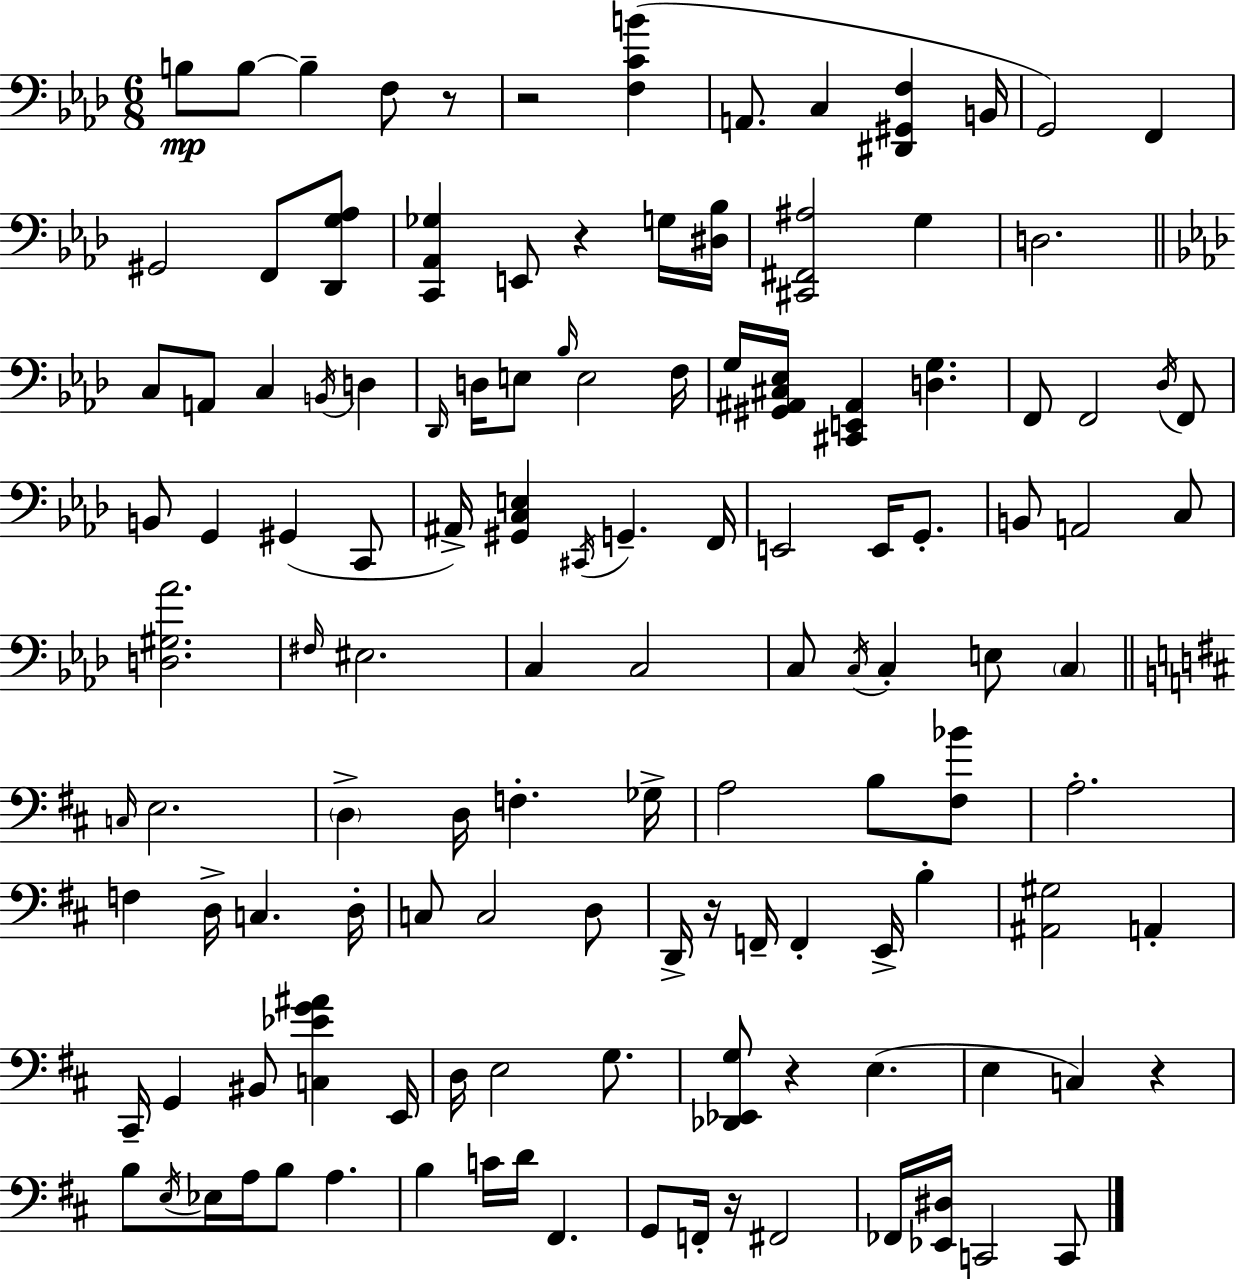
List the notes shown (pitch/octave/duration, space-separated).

B3/e B3/e B3/q F3/e R/e R/h [F3,C4,B4]/q A2/e. C3/q [D#2,G#2,F3]/q B2/s G2/h F2/q G#2/h F2/e [Db2,G3,Ab3]/e [C2,Ab2,Gb3]/q E2/e R/q G3/s [D#3,Bb3]/s [C#2,F#2,A#3]/h G3/q D3/h. C3/e A2/e C3/q {B2/s} D3/q {Db2/s} D3/s E3/e {Bb3/s} E3/h F3/s G3/s [G#2,A#2,C#3,Eb3]/s [C#2,E2,A#2]/q [D3,G3]/q. F2/e F2/h {Db3/s} F2/e B2/e G2/q G#2/q C2/e A#2/s [G#2,C3,E3]/q {C#2/s} G2/q. F2/s E2/h E2/s G2/e. B2/e A2/h C3/e [D3,G#3,Ab4]/h. {F#3/s} E#3/h. C3/q C3/h C3/e {C3/s} C3/q E3/e C3/q {C3/s} E3/h. D3/q D3/s F3/q. Gb3/s A3/h B3/e [F#3,Bb4]/e A3/h. F3/q D3/s C3/q. D3/s C3/e C3/h D3/e D2/s R/s F2/s F2/q E2/s B3/q [A#2,G#3]/h A2/q C#2/s G2/q B#2/e [C3,Eb4,G4,A#4]/q E2/s D3/s E3/h G3/e. [Db2,Eb2,G3]/e R/q E3/q. E3/q C3/q R/q B3/e {E3/s} Eb3/s A3/s B3/e A3/q. B3/q C4/s D4/s F#2/q. G2/e F2/s R/s F#2/h Fb2/s [Eb2,D#3]/s C2/h C2/e